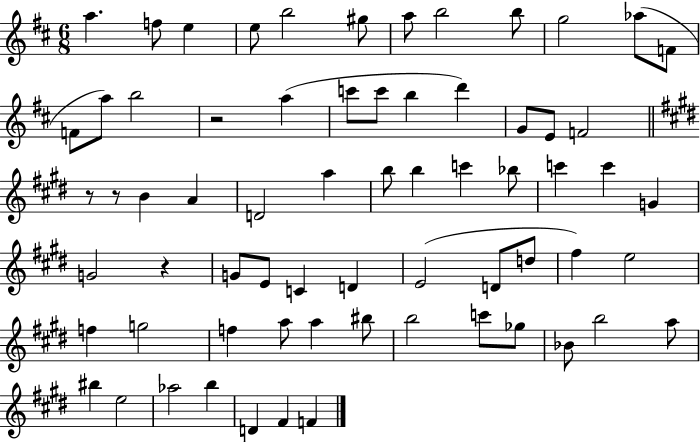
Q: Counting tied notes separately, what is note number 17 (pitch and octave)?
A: C6